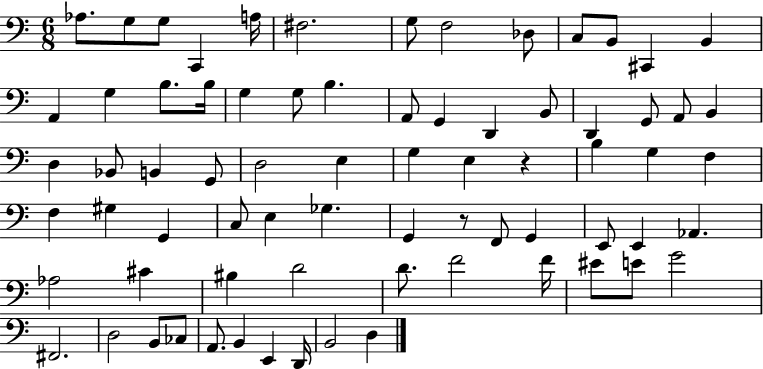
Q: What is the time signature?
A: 6/8